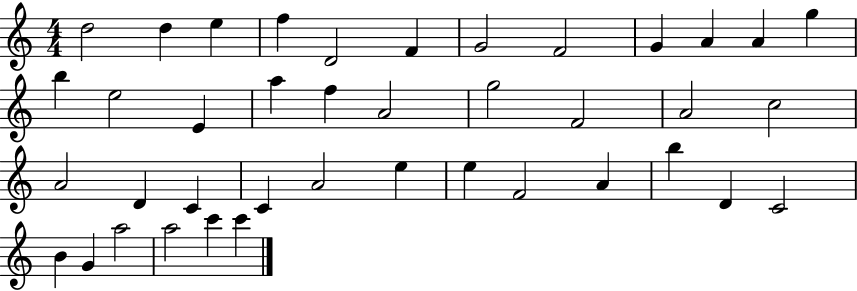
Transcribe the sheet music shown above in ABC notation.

X:1
T:
M:4/4
L:1/8
K:C
d4 d2 e2 | f2 D4 F2 | G4 F4 | G2 A2 A2 g2 |
b2 e4 E2 | a2 f2 A4 | g4 F4 | A4 c4 |
A4 D2 C2 | C2 A4 e2 | e2 F4 A2 | b2 D2 C4 |
B2 G2 a4 | a4 c'2 c'2 |]